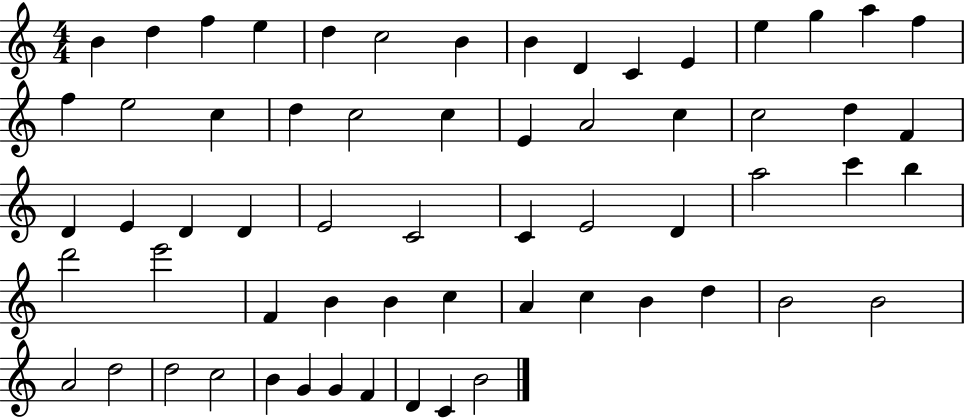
B4/q D5/q F5/q E5/q D5/q C5/h B4/q B4/q D4/q C4/q E4/q E5/q G5/q A5/q F5/q F5/q E5/h C5/q D5/q C5/h C5/q E4/q A4/h C5/q C5/h D5/q F4/q D4/q E4/q D4/q D4/q E4/h C4/h C4/q E4/h D4/q A5/h C6/q B5/q D6/h E6/h F4/q B4/q B4/q C5/q A4/q C5/q B4/q D5/q B4/h B4/h A4/h D5/h D5/h C5/h B4/q G4/q G4/q F4/q D4/q C4/q B4/h